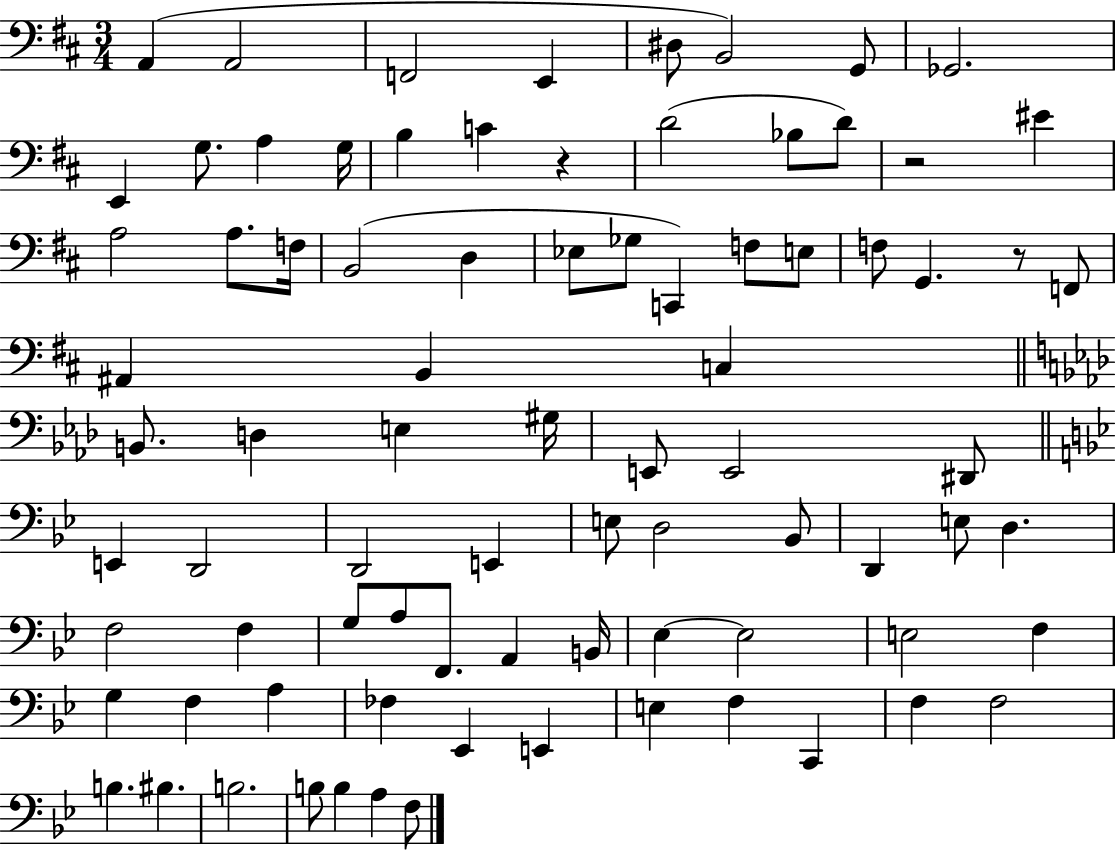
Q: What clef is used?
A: bass